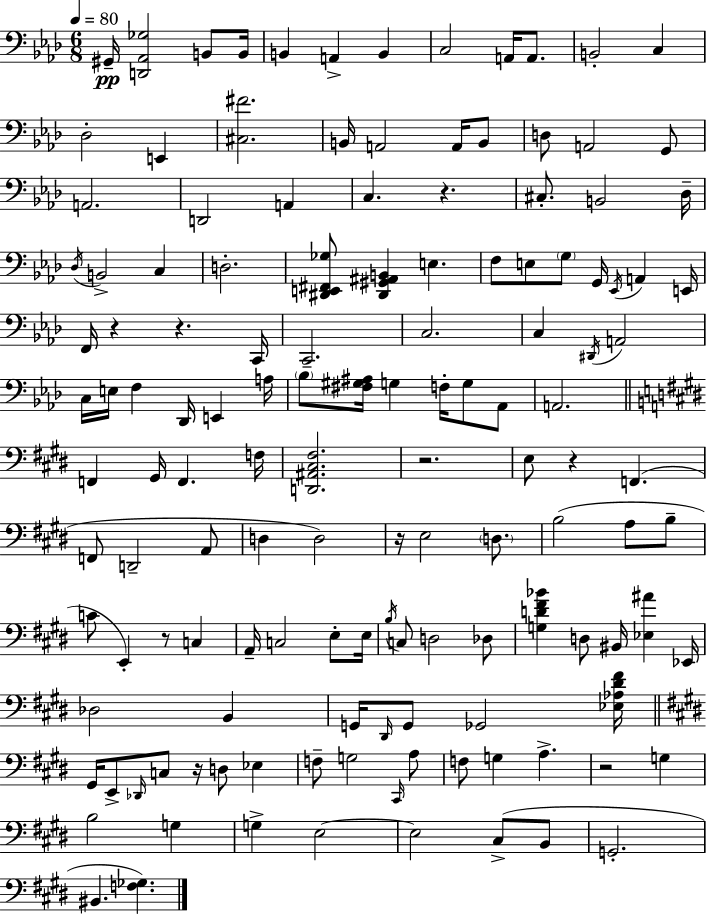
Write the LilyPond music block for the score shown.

{
  \clef bass
  \numericTimeSignature
  \time 6/8
  \key aes \major
  \tempo 4 = 80
  gis,16--\pp <d, aes, ges>2 b,8 b,16 | b,4 a,4-> b,4 | c2 a,16 a,8. | b,2-. c4 | \break des2-. e,4 | <cis fis'>2. | b,16 a,2 a,16 b,8 | d8 a,2 g,8 | \break a,2. | d,2 a,4 | c4. r4. | cis8.-. b,2 des16-- | \break \acciaccatura { des16 } b,2-> c4 | d2.-. | <dis, e, fis, ges>8 <dis, gis, ais, b,>4 e4. | f8 e8 \parenthesize g8 g,16 \acciaccatura { ees,16 } a,4 e,16 | \break f,16 r4 r4. c,16 | c,2.-- | c2. | c4 \acciaccatura { dis,16 } a,2 | \break c16 e16 f4 des,16 e,4 a16 | \parenthesize bes8 <fis gis ais>16 g4 f16-. g8 aes,8 | a,2. | \bar "||" \break \key e \major f,4 gis,16 f,4. f16 | <d, ais, cis fis>2. | r2. | e8 r4 f,4.( | \break f,8 d,2-- a,8 | d4 d2) | r16 e2 \parenthesize d8. | b2( a8 b8-- | \break c'8 e,4-.) r8 c4 | a,16-- c2 e8-. e16 | \acciaccatura { b16 } c8 d2 des8 | <g d' fis' bes'>4 d8 bis,16 <ees ais'>4 ees,16 | \break des2 b,4 | g,16 \grace { dis,16 } g,8 ges,2 <ees aes dis' fis'>16 | \bar "||" \break \key e \major gis,16 e,8-> \grace { des,16 } c8 r16 d8 ees4 | f8-- g2 \grace { cis,16 } a8 | f8 g4 a4.-> | r2 g4 | \break b2 g4 | g4-> e2~ | e2 cis8->( b,8 | g,2.-. | \break bis,4. <f ges>4.) | \bar "|."
}